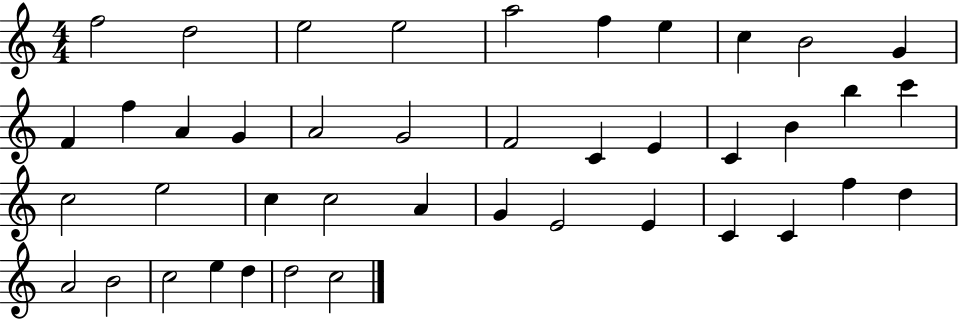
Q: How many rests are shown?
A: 0